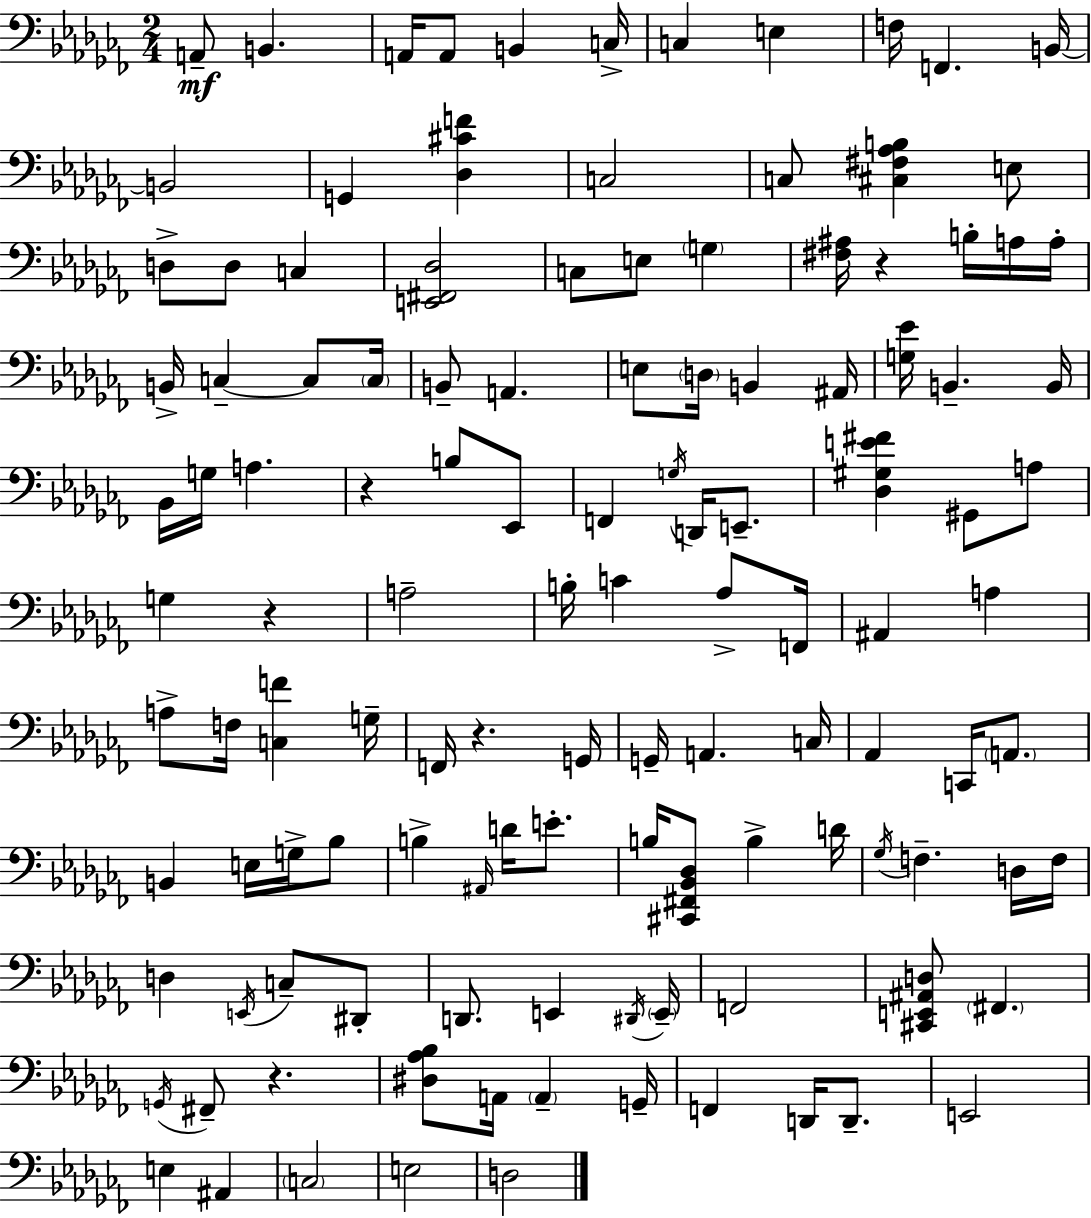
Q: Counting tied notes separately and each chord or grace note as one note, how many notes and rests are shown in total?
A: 121